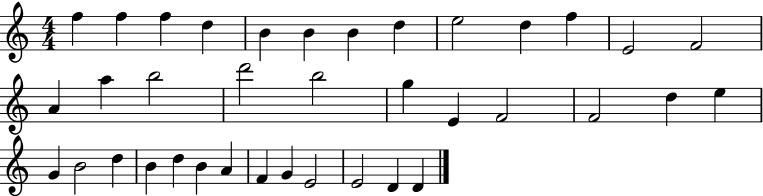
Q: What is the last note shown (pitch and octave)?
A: D4